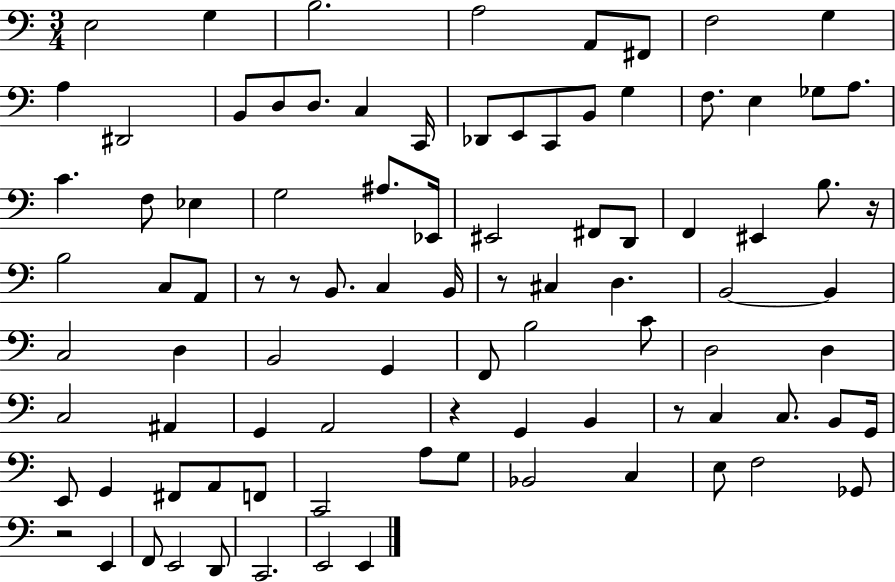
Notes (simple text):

E3/h G3/q B3/h. A3/h A2/e F#2/e F3/h G3/q A3/q D#2/h B2/e D3/e D3/e. C3/q C2/s Db2/e E2/e C2/e B2/e G3/q F3/e. E3/q Gb3/e A3/e. C4/q. F3/e Eb3/q G3/h A#3/e. Eb2/s E#2/h F#2/e D2/e F2/q E#2/q B3/e. R/s B3/h C3/e A2/e R/e R/e B2/e. C3/q B2/s R/e C#3/q D3/q. B2/h B2/q C3/h D3/q B2/h G2/q F2/e B3/h C4/e D3/h D3/q C3/h A#2/q G2/q A2/h R/q G2/q B2/q R/e C3/q C3/e. B2/e G2/s E2/e G2/q F#2/e A2/e F2/e C2/h A3/e G3/e Bb2/h C3/q E3/e F3/h Gb2/e R/h E2/q F2/e E2/h D2/e C2/h. E2/h E2/q